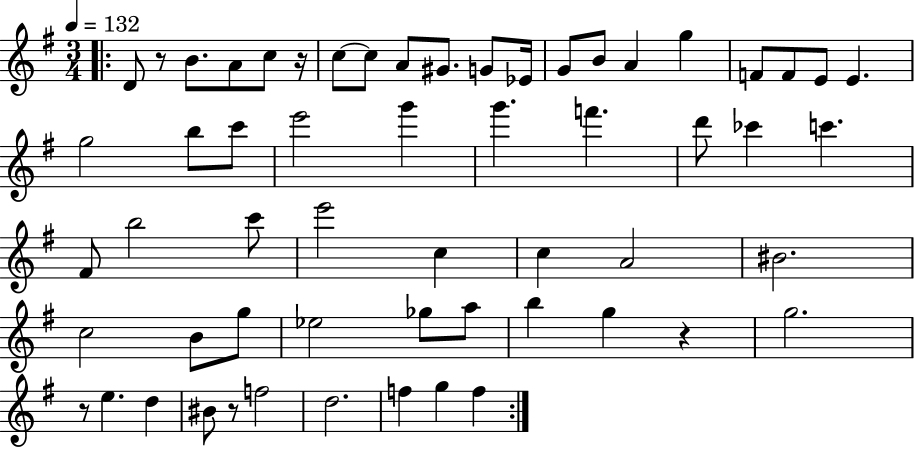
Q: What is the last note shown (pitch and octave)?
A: F5